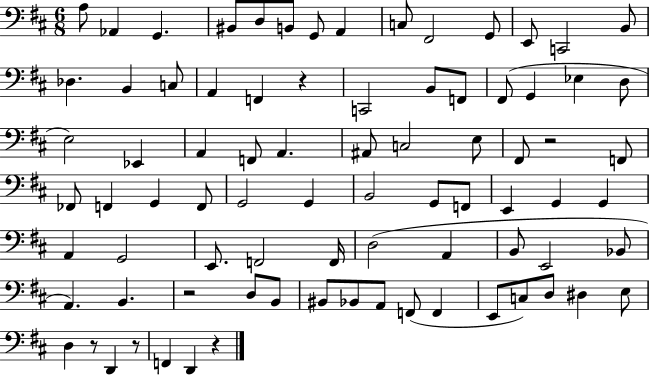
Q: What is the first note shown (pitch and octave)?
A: A3